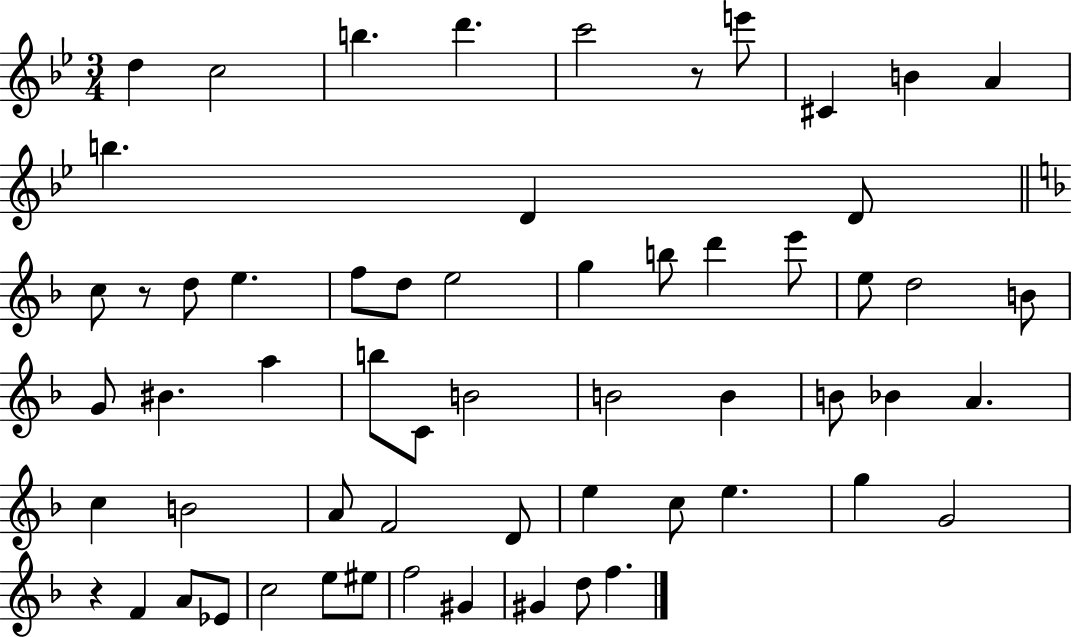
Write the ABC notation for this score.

X:1
T:
M:3/4
L:1/8
K:Bb
d2 c4 | =b3 d'3 | c'4 z =e' | ^C2 =B2 A2 |
=b3 D2 D ||
K:Dm
c z d e3 | f d e4 | g2 =b d'2 e' | e d4 =B |
G ^B3 a2 | =b C =B4 | =B4 =B2 | =B _B2 A3 |
c2 =B4 | A F4 D | e2 c e3 | g2 G4 |
z2 F2 A _E | c4 e ^e | f4 ^G2 | ^G2 d f3 |]